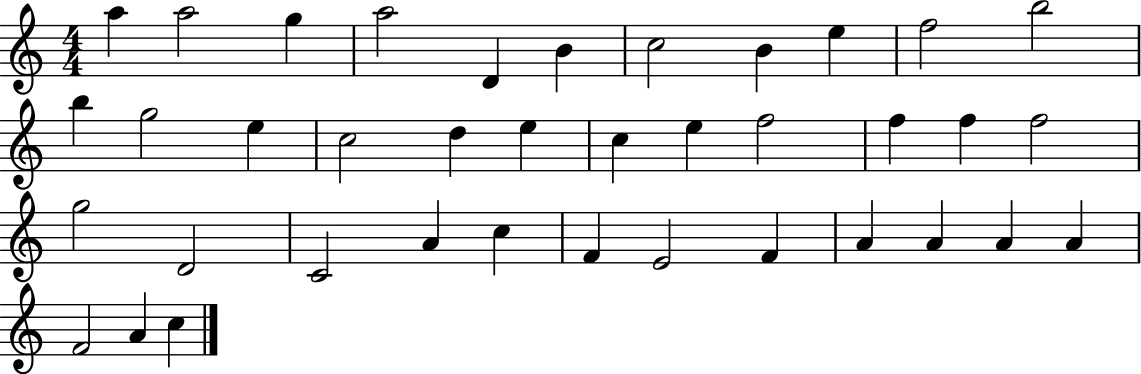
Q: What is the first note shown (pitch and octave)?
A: A5